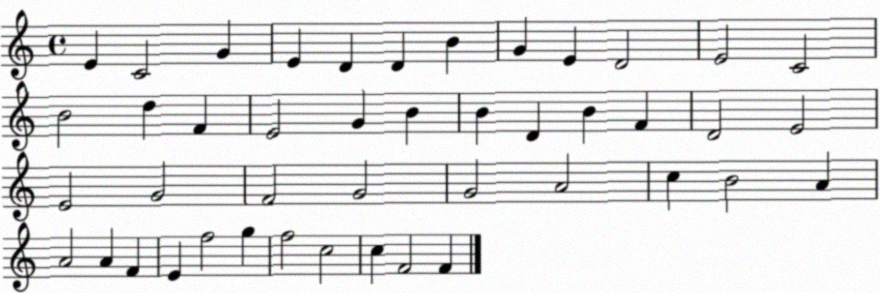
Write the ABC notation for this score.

X:1
T:
M:C
L:1/8
K:C
E2 C4 G2 | E2 D2 D2 B2 | G2 E2 D4 | E4 C4 |
B4 d2 F2 | E4 G2 B2 | B2 D2 B2 F2 | D4 E4 |
E4 G4 | F4 G4 | G4 A4 | c2 B4 A2 |
A4 A2 F2 | E2 f4 g2 | f4 c4 | c2 F4 F2 |]